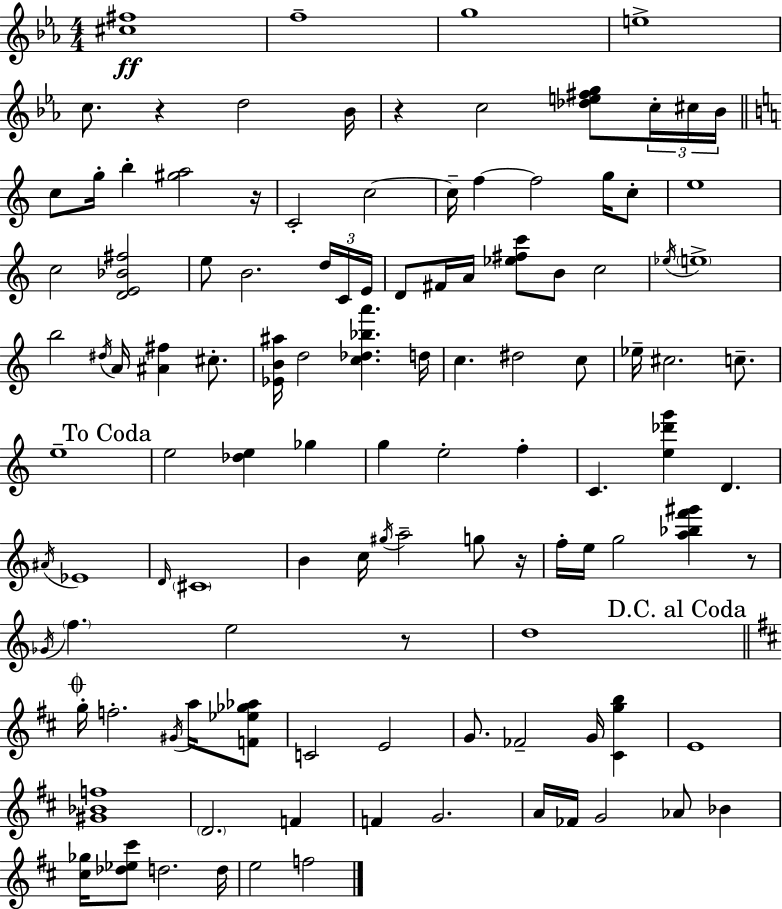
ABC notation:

X:1
T:
M:4/4
L:1/8
K:Eb
!ff![^c^f]8 | !tenuto!f8 | g8 | !accent!=e8 |
c3/2 z2 d4 B/2 | z2 c4 [_d=e^fg] (3.c/2 ^c/2 B/2 ||
K:Am
c .g/2 .b2 [^ga]4 z/2 | .C4 c4- | !tenuto!c/2 f2- f4 g/2 .c | e8 |
c4 [DE_B^f]4 | e B6 (3d/2 C/2 E/2 | D ^F/2 A/2 [_e^fc'] B c4 | {/_e/2} !accent!=e8 |
b4 {/^d/2} A/2 [^A^f]2 .^c3/2 | [_EB^a]/2 d4 [c_d_b=a']3 =d/2 | c3 ^d4 c | !tenuto!_e/2 ^c6 !tenuto!=c3/2 |
!tenuto!e8 "^To Coda"| e4 [_de]2 _g2 | g2 .e4 .f2 | C3 [e_d'g']2 =D3 |
{/^A/2} _E8 | {D/2} ^C8 | B2 c/2 {/^g/2} !tenuto!a4 =g z/2 | .f/2 e/2 g4 [a_bf'^g']2 z |
{/_G/2} f3 e4 z | d8 "^D.C. al Coda"||
K:D
!coda!.g/2 .=f6 {/^G/2} a/2 [=F_e_g_a] | =C4 E4 | G3/2 !tenuto!_F4 G/2 [Cgb]2 | E8 |
[^G_B=f]8 | D6 =F2 | =F2 G6 | A/2 _F/2 G4 _A _B2 |
[c_g]/2 [_d_ec'] =d6 =d/2 | e4 =f4 |]